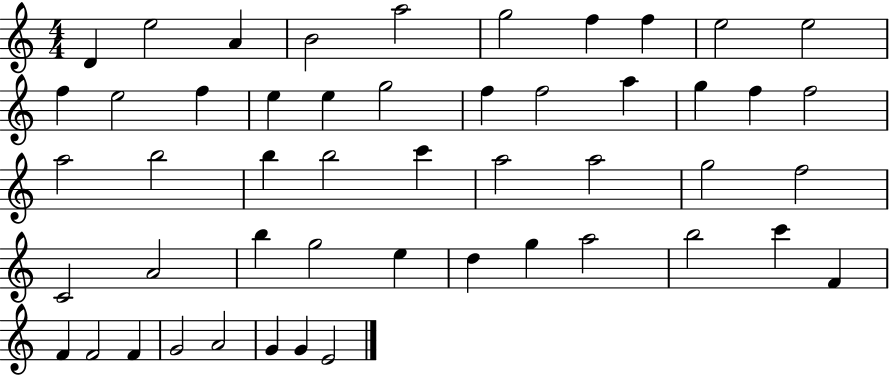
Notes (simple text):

D4/q E5/h A4/q B4/h A5/h G5/h F5/q F5/q E5/h E5/h F5/q E5/h F5/q E5/q E5/q G5/h F5/q F5/h A5/q G5/q F5/q F5/h A5/h B5/h B5/q B5/h C6/q A5/h A5/h G5/h F5/h C4/h A4/h B5/q G5/h E5/q D5/q G5/q A5/h B5/h C6/q F4/q F4/q F4/h F4/q G4/h A4/h G4/q G4/q E4/h